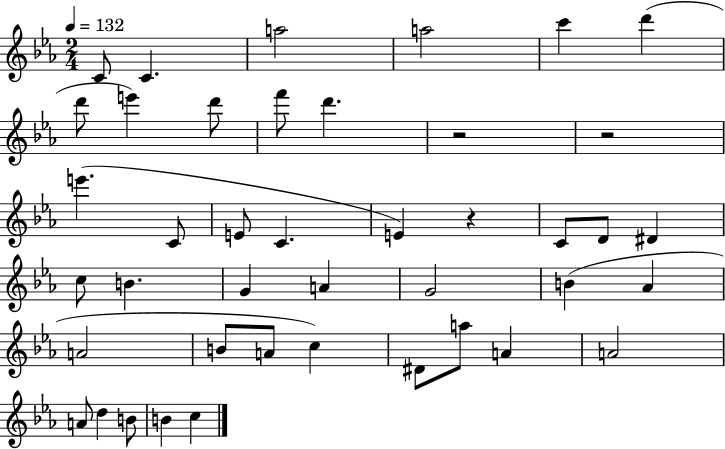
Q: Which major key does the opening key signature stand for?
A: Eb major